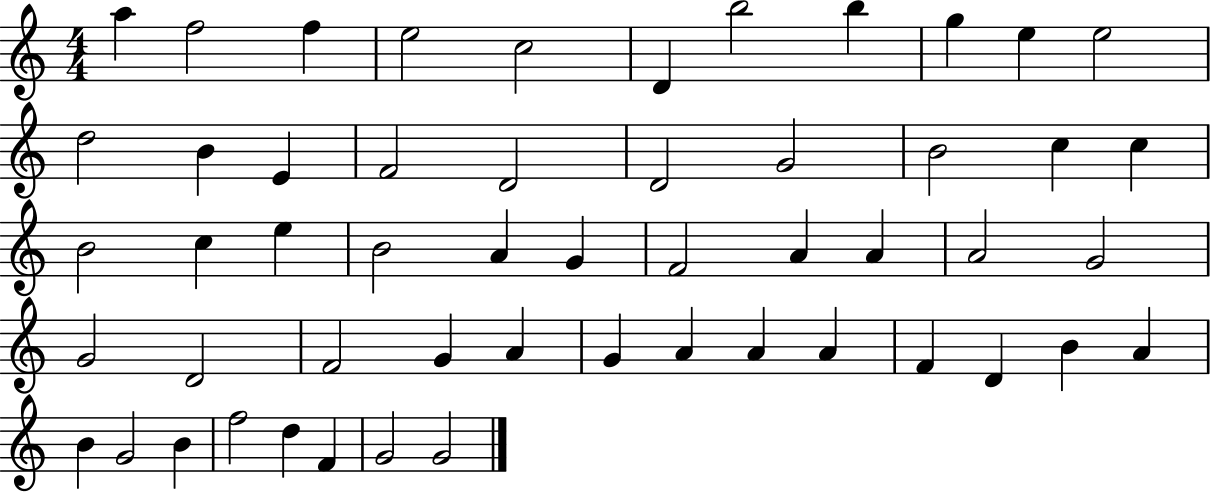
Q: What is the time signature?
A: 4/4